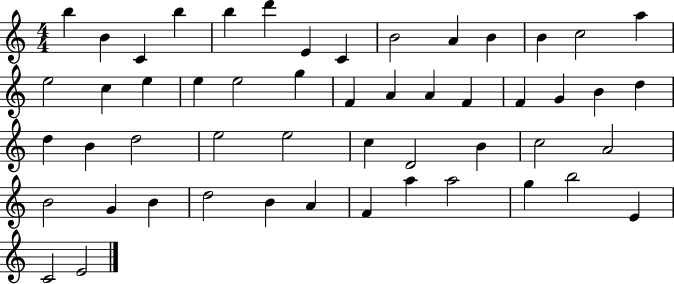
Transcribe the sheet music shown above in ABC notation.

X:1
T:
M:4/4
L:1/8
K:C
b2 B2 C2 b2 | b2 d'2 E2 C2 | B4 A2 B2 | B2 c4 a2 |
e4 c2 e2 | e2 e4 g2 | F2 A2 A2 F2 | F2 G2 B2 d2 |
d2 B2 d4 | e4 e4 | c2 D4 B2 | c4 A4 |
B4 G2 B2 | d4 B2 A2 | F2 a2 a4 | g2 b4 E2 |
C4 E4 |]